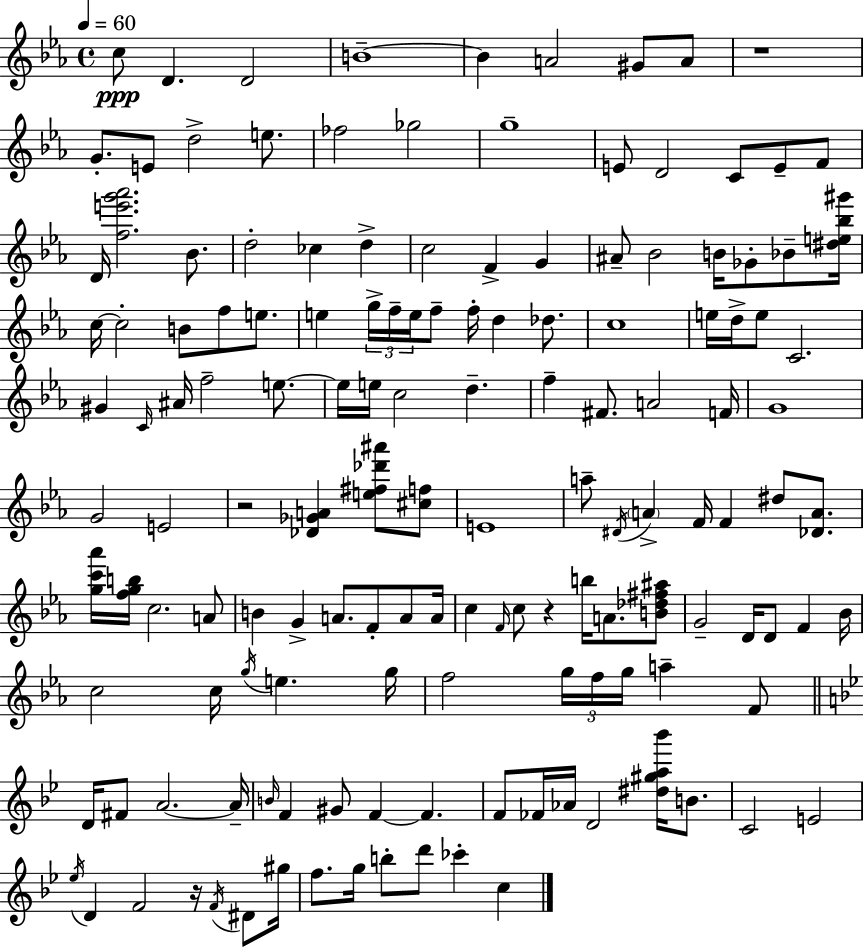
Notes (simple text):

C5/e D4/q. D4/h B4/w B4/q A4/h G#4/e A4/e R/w G4/e. E4/e D5/h E5/e. Fb5/h Gb5/h G5/w E4/e D4/h C4/e E4/e F4/e D4/s [F5,E6,G6,Ab6]/h. Bb4/e. D5/h Cb5/q D5/q C5/h F4/q G4/q A#4/e Bb4/h B4/s Gb4/e Bb4/e [D#5,E5,Bb5,G#6]/s C5/s C5/h B4/e F5/e E5/e. E5/q 3(G5/s F5/s E5/s) F5/e F5/s D5/q Db5/e. C5/w E5/s D5/s E5/e C4/h. G#4/q {C4/s} A#4/s F5/h E5/e. E5/s E5/s C5/h D5/q. F5/q F#4/e. A4/h F4/s G4/w G4/h E4/h R/h [Db4,Gb4,A4]/q [E5,F#5,Db6,A#6]/e [C#5,F5]/e E4/w A5/e {D#4/s} A4/q F4/s F4/q D#5/e [Db4,A4]/e. [G5,C6,Ab6]/s [F5,G5,B5]/s C5/h. A4/e B4/q G4/q A4/e. F4/e A4/e A4/s C5/q {F4/s} C5/e R/q B5/s A4/e. [B4,Db5,F#5,A#5]/e G4/h D4/s D4/e F4/q Bb4/s C5/h C5/s {G5/s} E5/q. G5/s F5/h 3(G5/s F5/s G5/s) A5/q F4/e D4/s F#4/e A4/h. A4/s {B4/s} F4/q G#4/e F4/q F4/q. F4/e Fb4/s Ab4/s D4/h [D#5,G#5,A5,Bb6]/s B4/e. C4/h E4/h {Eb5/s} D4/q F4/h R/s {F4/s} D#4/e G#5/s F5/e. G5/s B5/e D6/e Cb6/q C5/q